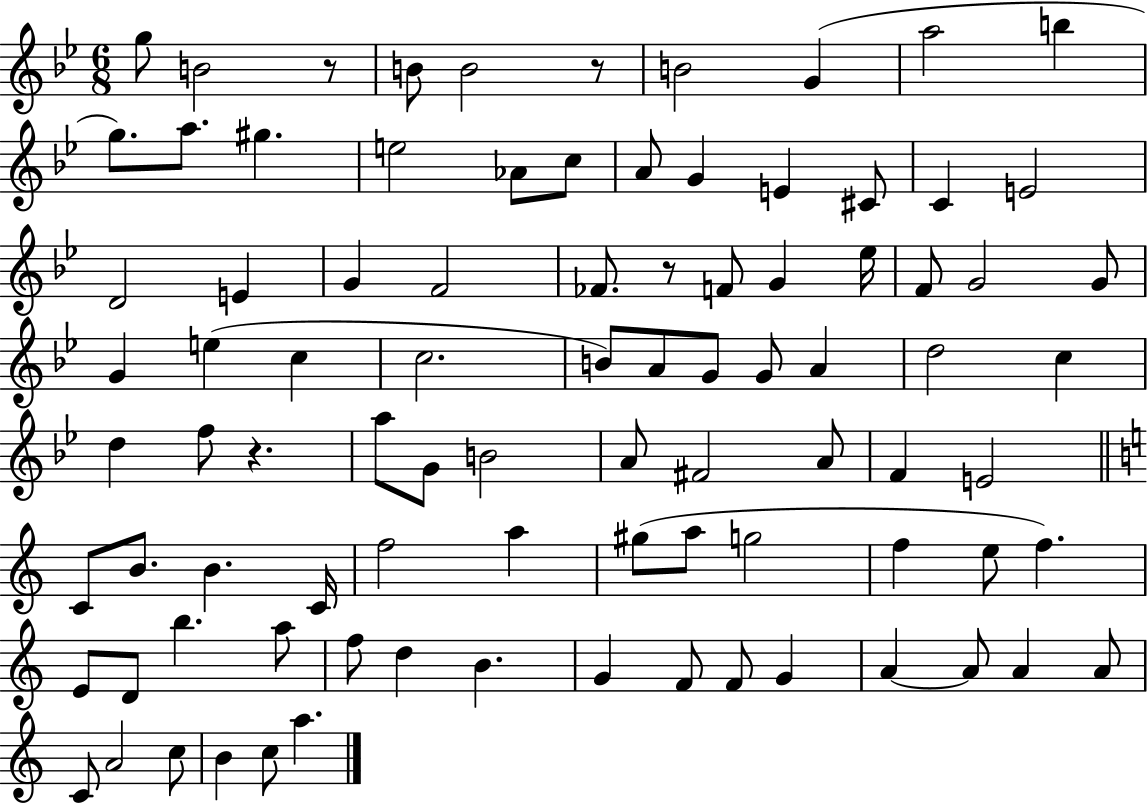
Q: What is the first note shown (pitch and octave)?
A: G5